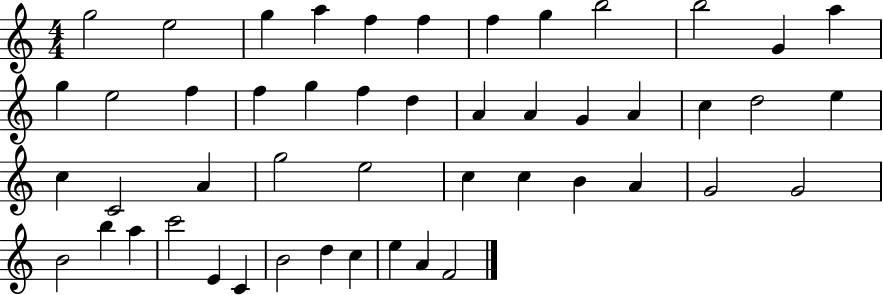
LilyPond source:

{
  \clef treble
  \numericTimeSignature
  \time 4/4
  \key c \major
  g''2 e''2 | g''4 a''4 f''4 f''4 | f''4 g''4 b''2 | b''2 g'4 a''4 | \break g''4 e''2 f''4 | f''4 g''4 f''4 d''4 | a'4 a'4 g'4 a'4 | c''4 d''2 e''4 | \break c''4 c'2 a'4 | g''2 e''2 | c''4 c''4 b'4 a'4 | g'2 g'2 | \break b'2 b''4 a''4 | c'''2 e'4 c'4 | b'2 d''4 c''4 | e''4 a'4 f'2 | \break \bar "|."
}